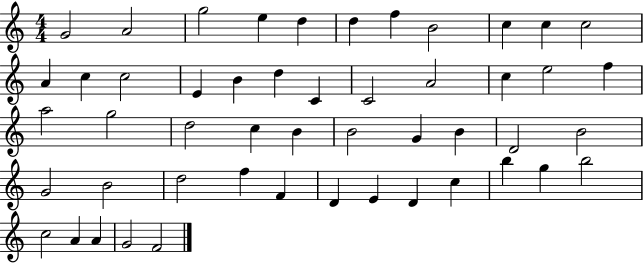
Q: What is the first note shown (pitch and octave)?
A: G4